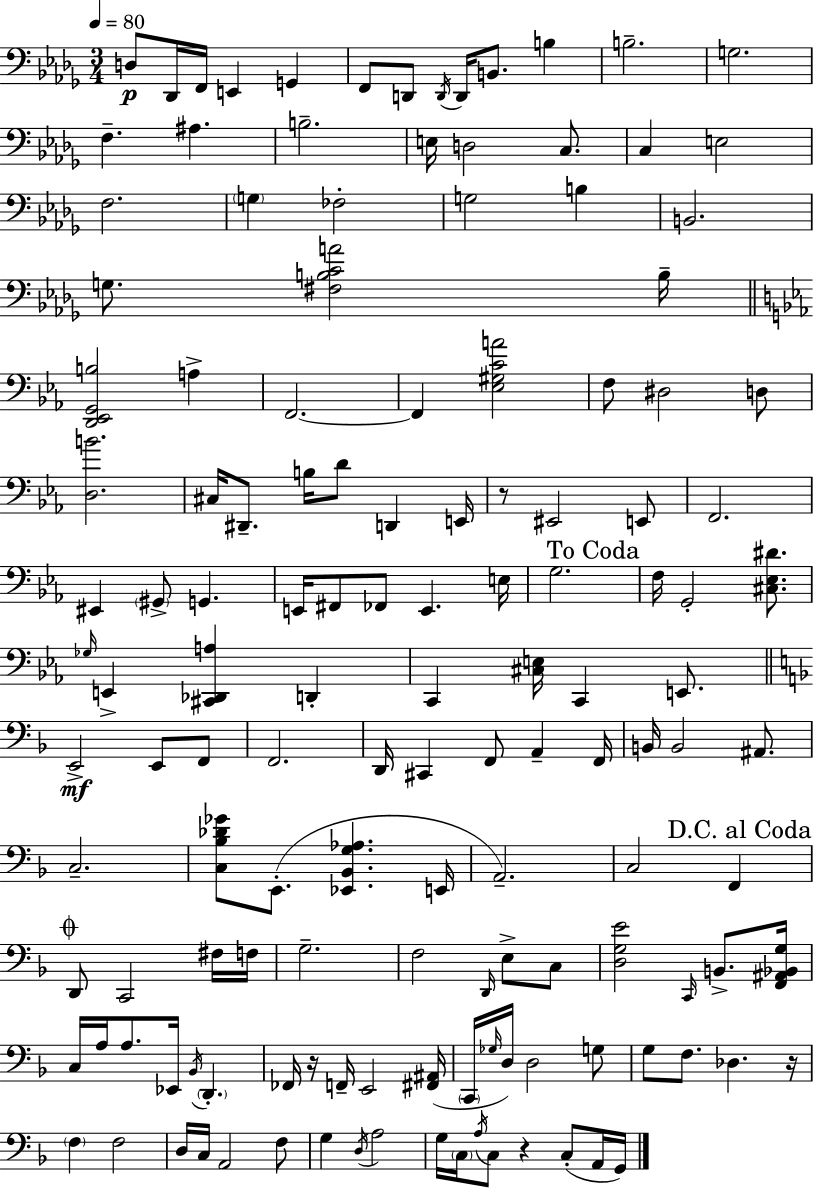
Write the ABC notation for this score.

X:1
T:
M:3/4
L:1/8
Q:1/4=80
K:Bbm clef=bass
!p!=D, _D,,/2 F,,/2 =E,,2 =G,,2 | F,, =D,, {/=D,,/2} =D,,/2 =B,,3/2 =B,2 | !tenuto!=B,6 | =G,6 |
!tenuto!F,3 ^A,3 | !tenuto!=B,6 | =E,/2 =D,4 C,3/2 | C,2 =E,4 |
F,6 | =G,2 ._F,4 | =G,4 =B,2 | =B,,6 |
=G,3/2 [^F,=B,C=A]4 !tenuto!=B,/2 ||
K:Eb clef=bass
[D,,E,,G,,=B,]4 !accent!=A,2 | F,,6- | F,,2 [E,^G,C=A]4 | F, ^D,4 =D, |
[D,=B]6 | ^C,/2 !tenuto!^D,,3/2 =B,/2 =D =D,,2 =E,,/2 | z ^E,,4 =E,, | F,,6 |
^E,,2 !accent!^G,, =G,,3 | =E,,/2 ^F,, _F,, =E,,3 =E,/2 | G,6 "^To Coda"| F,/2 .G,,4 [^C,E,^D]3/2 |
{_G,/2} !accent!=E,,2 [^C,,_D,,=A,]2 .=D,,2 | C,,2 [^C,=E,]/2 =C,,2 =E,,3/2 ||
K:Dm clef=bass
!mf!!accent!E,,4 E,, F,, | F,,6 | D,,/2 ^C,,2 F,, !tenuto!A,,2 F,,/2 | =B,,/2 =B,,4 ^A,,3/2 |
!tenuto!C,6 | [C,B,_D_G] (.E,,3/2 [_E,,B,,=G,_A,]3 =E,,/2 | !tenuto!A,,6) | C,4 F,,2 "^D.C. al Coda"|
!coda!D,, C,,4 ^F,/2 =F,/2 | !tenuto!G,6 | F,4 {D,,/2} !accent!E, C, | [D,G,E]4 {C,,/2} !accent!=B,,3/2 [F,,^A,,_B,,G,]/2 |
C,/2 A,/2 A,3/2 _E,,/2 {/B,,/2} .D,,3 | _F,,/2 z/2 !tenuto!=F,,/2 E,,4 ([^F,,^A,,]/2 | C,,/2 {_G,/2} D,/2) D,4 =G, | G, F,3/2 _D,3 z/2 |
F,2 F,4 | D,/2 C,/2 A,,4 F, | G,2 {/D,/2} A,4 | G,/2 C,/2 {/A,/2} C, z2 (.C, A,,/2 G,,/2) |]